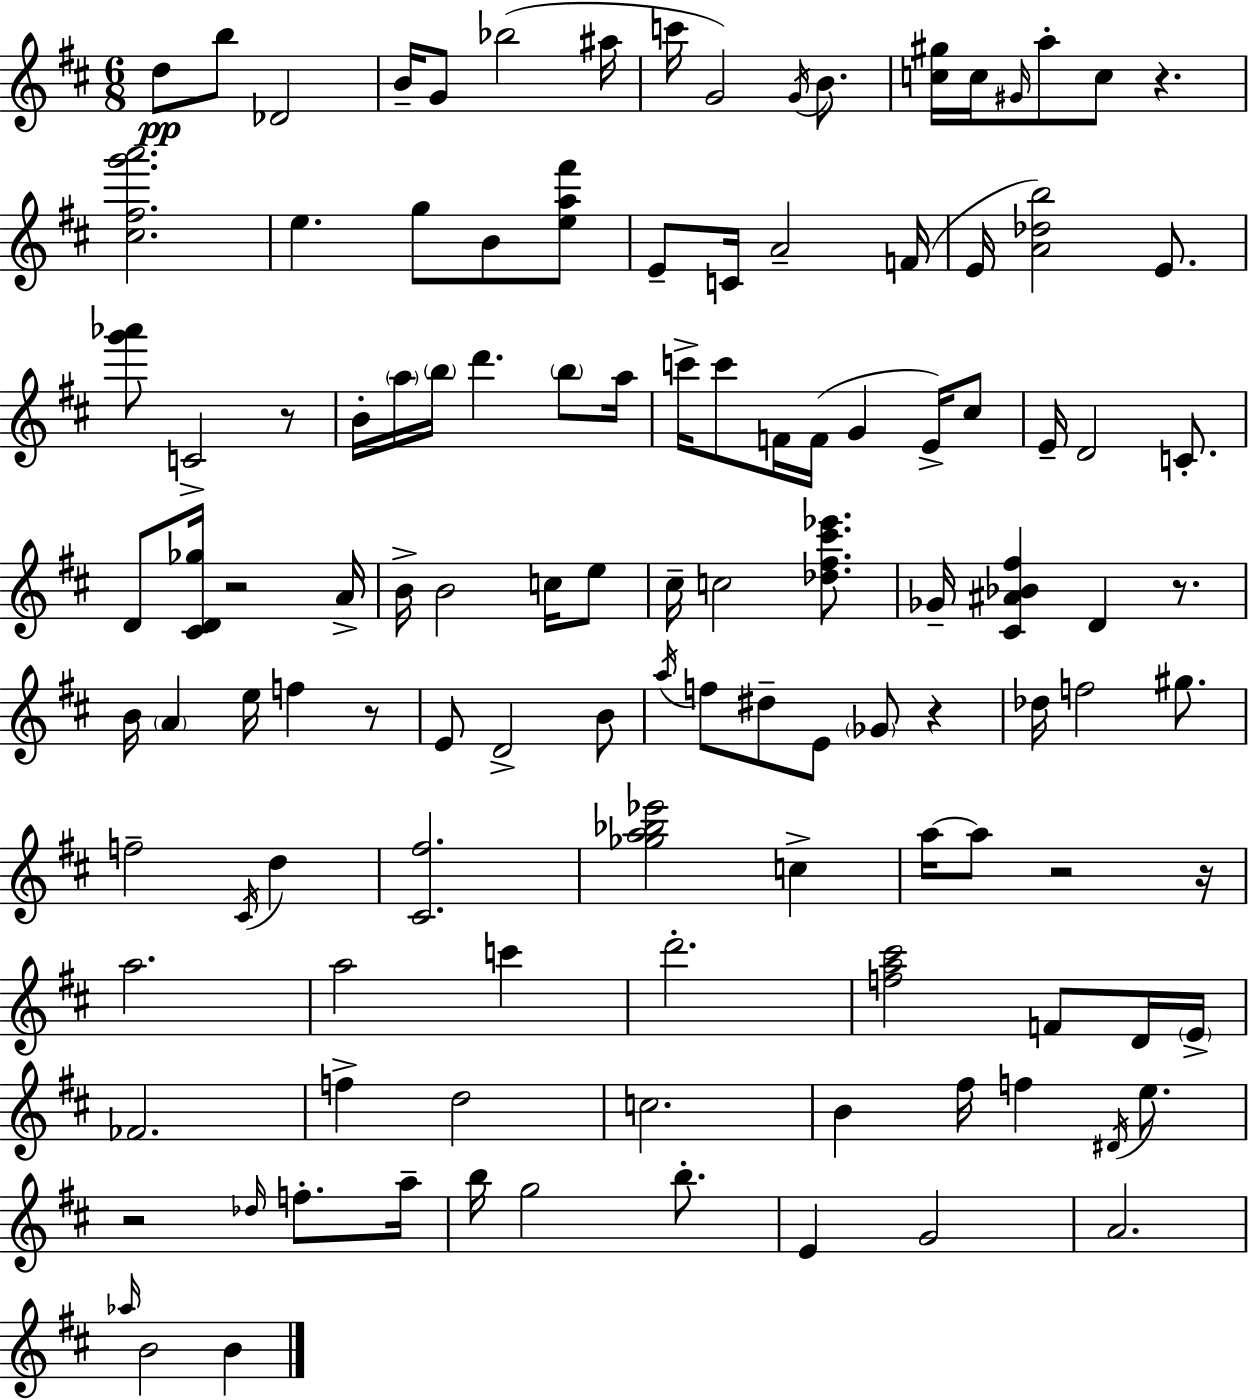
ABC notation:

X:1
T:
M:6/8
L:1/8
K:D
!pp!d b _D4 | !tenuto!B/2 G (_b4 ^a/2 | =c'/2 G4) {/G/2} B3/2 | [=c^g]/2 =c/2 {^G/2} .a =c z3 |
[cfg'a']6 | e3 g B [eaf'] | !tenuto!E =C/2 !tenuto!A4 (=F/2 | E/2 [A_db]4) E3/2 |
[g'_a'] !accent!=C4 z | .B/2 a/2 b/2 d'3 b a/2 | !accent!=c'/2 =c' =F/2 (=F/2 G2 !accent!E/2) ^c | !tenuto!E/2 D4 .=C3/2 |
D [CD_g]/2 z4 !accent!A/2 | !accent!B/2 B4 =c/2 e | !tenuto!c/2 =c4 [_df^c'_e']3/2 | !tenuto!_G/2 [C^A_Bf]2 D2 z3/2 |
B/2 A2 e/2 =f2 z | E !accent!D4 B | {/a/2} =f !tenuto!^d E _G z2 | _d/2 =f4 ^g3/2 |
!tenuto!=f4 {/C/2} d2 | [Cf]6 | [_ga_b_e']4 !accent!=c2 | a/2- a z4 z/2 |
a6 | a4 =c'2 | .d'6 | [=fac']4 =F D/2 !accent!E/2 |
_F6 | !accent!=f2 d4 | =c6 | B2 f/2 =f2 {/^D/2} e3/2 |
z4 {_d/2} .=f3/2 !tenuto!a/2 | b/2 g4 .b3/2 | E2 G4 | A6 |
{_a/2} B4 B2 |]